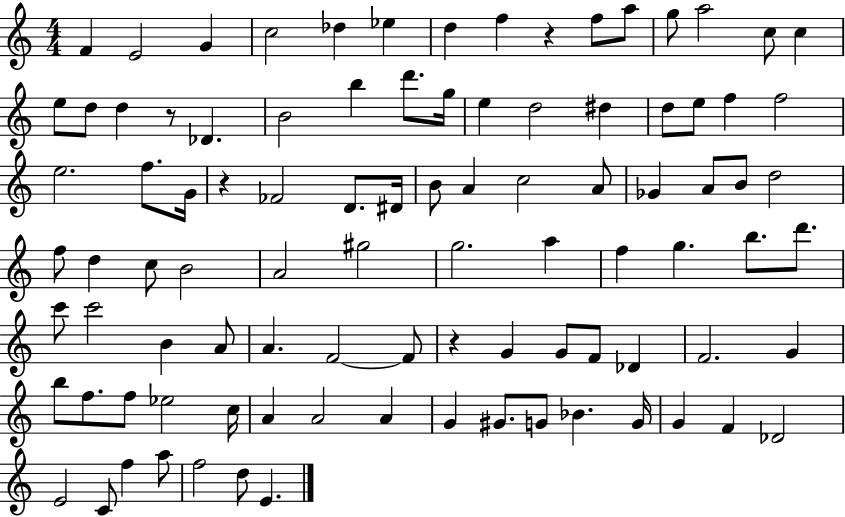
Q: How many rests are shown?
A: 4